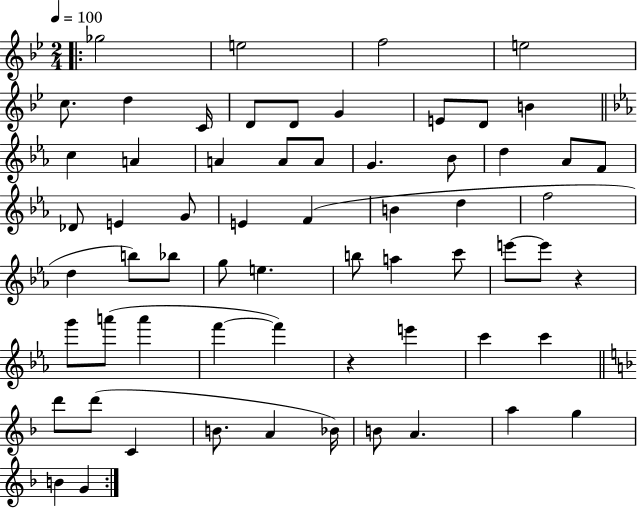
X:1
T:
M:2/4
L:1/8
Q:1/4=100
K:Bb
|: _g4 | =e4 | f4 | =e4 |
c3/2 d2 C/2 | D D G2 | =E D =B2 ||
K:Eb
c2 =A2 | =A2 =A =A | G3 B | d2 A F |
_D =E2 G | =E2 (F2 | =B2 d2 | f4 |
d2 =b) _b | g =e3 | =b =a2 c' | =e'- =e' z2 |
g' (=a' =a'2 | f'2- f'2) | z2 =e'2 | c'2 c'2 ||
K:F
d' (d' C2 | =B3/2 A2 _B/2) | =B A3 | a2 g2 |
=B2 G2 :|